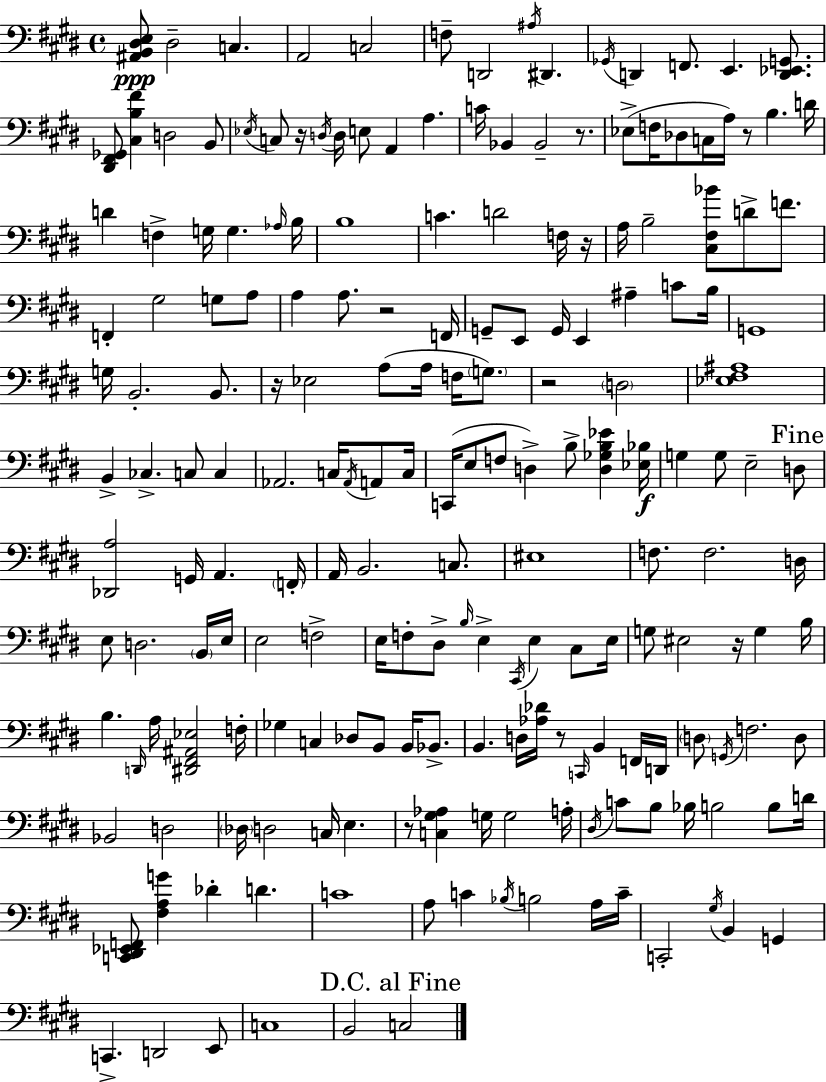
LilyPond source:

{
  \clef bass
  \time 4/4
  \defaultTimeSignature
  \key e \major
  <ais, b, dis e>8\ppp dis2-- c4. | a,2 c2 | f8-- d,2 \acciaccatura { ais16 } dis,4. | \acciaccatura { ges,16 } d,4 f,8. e,4. <d, ees, g,>8. | \break <dis, fis, ges,>8 <cis b fis'>4 d2 b,8 | \acciaccatura { ees16 } c8 r16 \acciaccatura { d16 } d16 e8 a,4 a4. | c'16 bes,4 bes,2-- r8. | ees8->( f16 des8 c16 a16) r8 b4. d'16 | \break d'4 f4-> g16 g4. \grace { aes16 } b16 | b1 | c'4. d'2 f16 r16 | a16 b2-- <cis fis bes'>8 d'8-> f'8. | \break f,4-. gis2 g8 a8 | a4 a8. r2 f,16 | g,8-- e,8 g,16 e,4 ais4-- c'8 b16 | g,1 | \break g16 b,2.-. b,8. | r16 ees2 a8( a16 f16 \parenthesize g8.) | r2 \parenthesize d2 | <ees fis ais>1 | \break b,4-> ces4.-> c8 c4 | aes,2. c16 \acciaccatura { aes,16 } a,8 c16 | c,16( e8 f8 d4->) b8-> <d ges b ees'>4 <ees bes>16\f | g4 g8 e2-- d8 | \break \once \override Score.RehearsalMark.break-visibility = #begin-of-line-invisible \once \override Score.RehearsalMark.self-alignment-X = #RIGHT \mark "Fine" <des, a>2 g,16 a,4. \parenthesize f,16-. | a,16 b,2. c8. | eis1 | f8. f2. d16 | \break e8 d2. \parenthesize b,16 e16 | e2 f2-> | e16 f8-. dis8-> \grace { b16 } e4-> \acciaccatura { cis,16 } e4 cis8 e16 | g8 eis2 r16 g4 b16 | \break b4. \grace { d,16 } a16 <dis, fis, ais, ees>2 f16-. | ges4 c4 des8 b,8 b,16 bes,8.-> | b,4. d16 <aes des'>16 r8 \grace { c,16 } b,4 f,16 d,16 | \parenthesize d8 \acciaccatura { g,16 } f2. d8 | \break bes,2 d2 | \parenthesize des16 d2 c16 e4. | r8 <c gis aes>4 g16 g2 a16-. | \acciaccatura { dis16 } c'8 b8 bes16 b2 b8 d'16 | \break <c, dis, ees, f,>8 <fis a g'>4 des'4-. d'4. | c'1 | a8 c'4 \acciaccatura { bes16 } b2 a16 c'16-- | c,2-. \acciaccatura { gis16 } b,4 g,4 | \break c,4.-> d,2 e,8 | c1 | b,2 c2 | \once \override Score.RehearsalMark.break-visibility = #begin-of-line-invisible \once \override Score.RehearsalMark.self-alignment-X = #RIGHT \mark "D.C. al Fine" \bar "|."
}